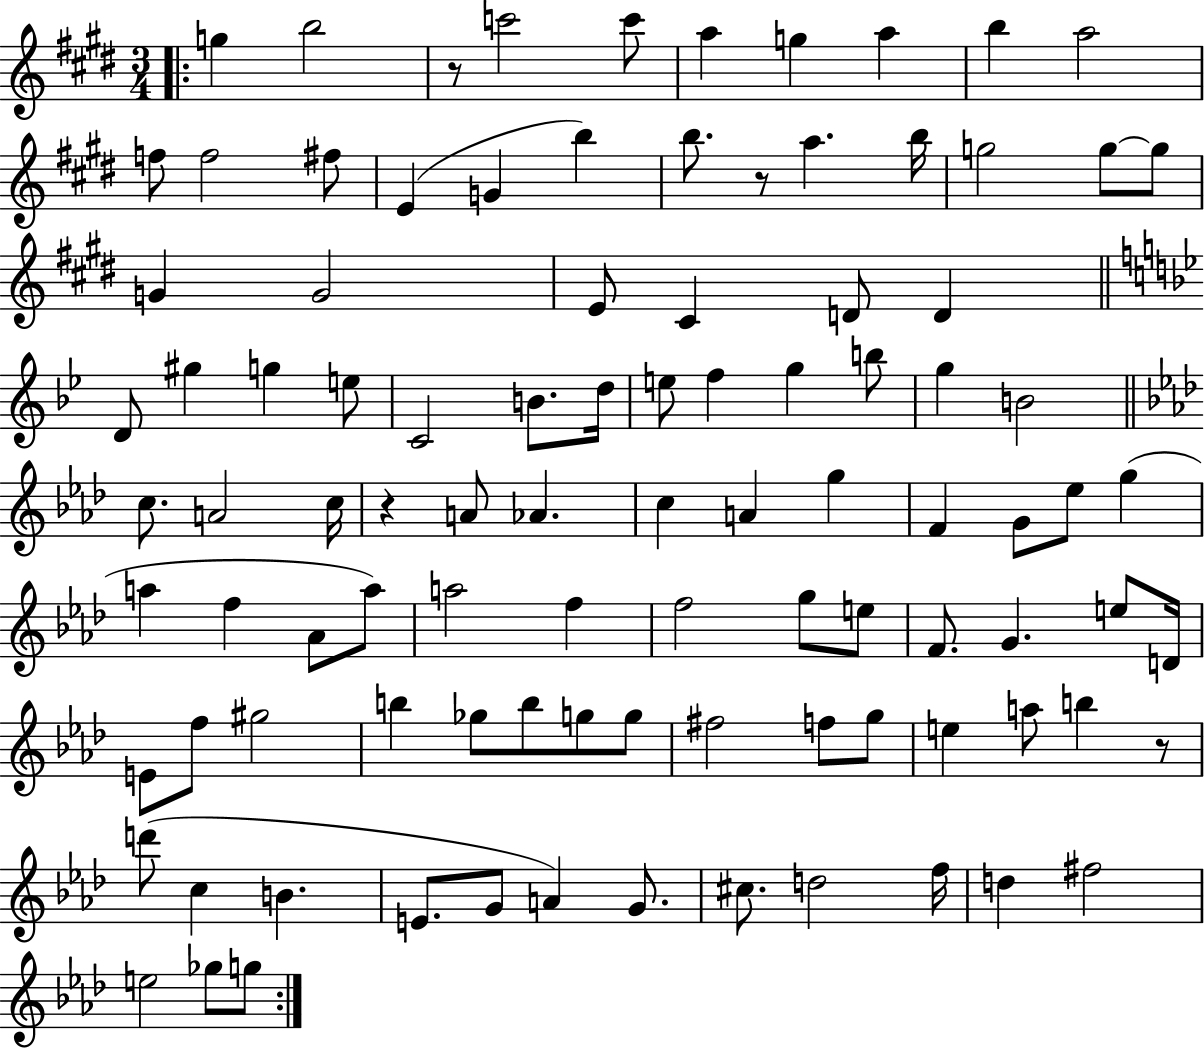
G5/q B5/h R/e C6/h C6/e A5/q G5/q A5/q B5/q A5/h F5/e F5/h F#5/e E4/q G4/q B5/q B5/e. R/e A5/q. B5/s G5/h G5/e G5/e G4/q G4/h E4/e C#4/q D4/e D4/q D4/e G#5/q G5/q E5/e C4/h B4/e. D5/s E5/e F5/q G5/q B5/e G5/q B4/h C5/e. A4/h C5/s R/q A4/e Ab4/q. C5/q A4/q G5/q F4/q G4/e Eb5/e G5/q A5/q F5/q Ab4/e A5/e A5/h F5/q F5/h G5/e E5/e F4/e. G4/q. E5/e D4/s E4/e F5/e G#5/h B5/q Gb5/e B5/e G5/e G5/e F#5/h F5/e G5/e E5/q A5/e B5/q R/e D6/e C5/q B4/q. E4/e. G4/e A4/q G4/e. C#5/e. D5/h F5/s D5/q F#5/h E5/h Gb5/e G5/e